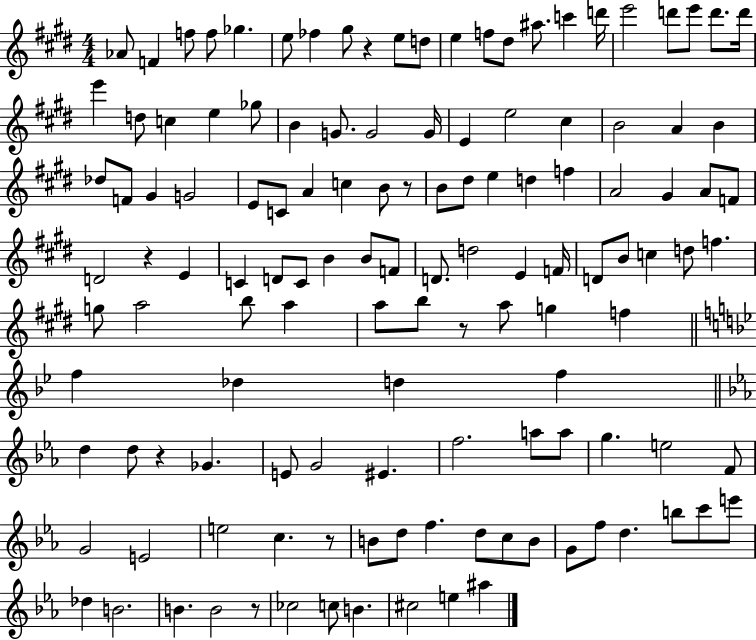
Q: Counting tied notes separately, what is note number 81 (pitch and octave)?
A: F5